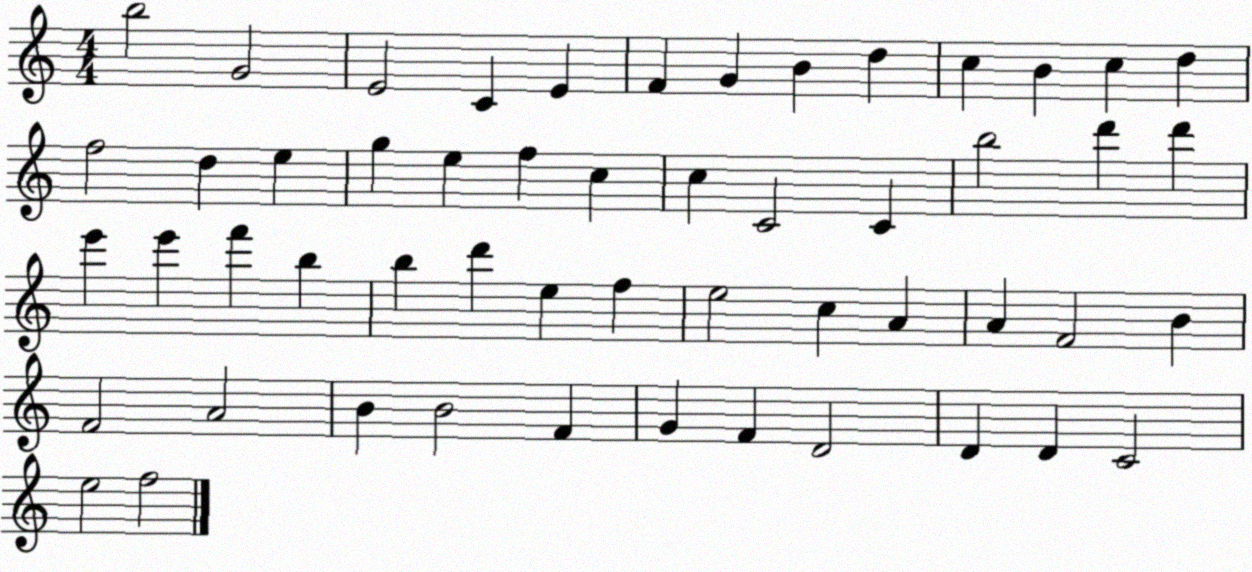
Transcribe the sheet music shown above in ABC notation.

X:1
T:
M:4/4
L:1/8
K:C
b4 G4 | E4 C2 E2 | F2 G2 B2 d2 | c2 B2 c2 d2 |
f4 d2 e2 | g2 e2 f2 c2 | c2 C4 C2 | b4 d'2 d'2 |
e'2 e'2 f'2 b2 | b2 d'2 e2 f2 | e4 c2 A2 | A2 F4 B2 |
F4 A4 | B2 B4 F2 | G2 F2 D4 | D2 D2 C4 |
e4 f4 |]